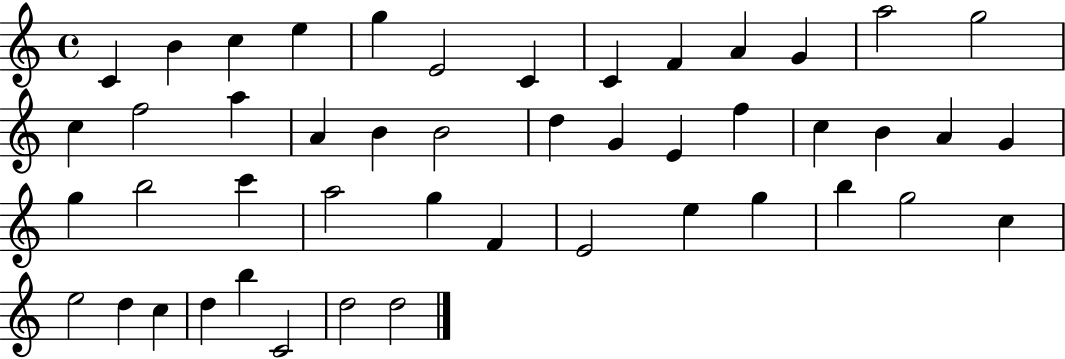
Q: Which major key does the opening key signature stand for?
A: C major